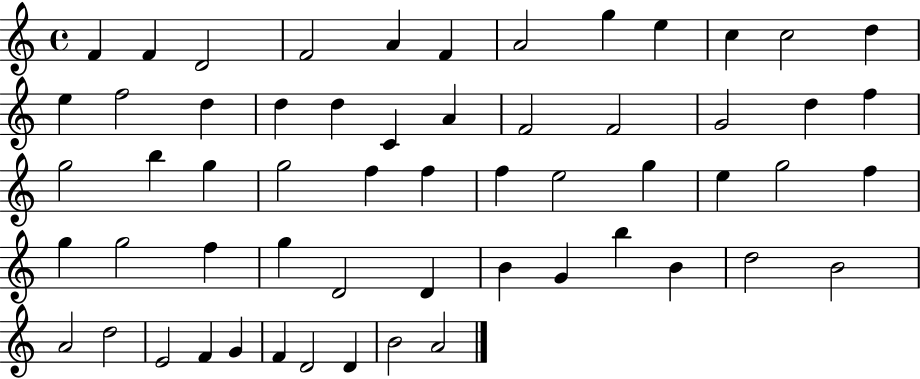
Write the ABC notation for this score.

X:1
T:
M:C
L:1/8
K:C
F2 F2 D4 | F4 A2 F2 | A4 g2 e2 | c2 c4 d2 |
e2 f4 d2 | d2 d2 C2 A2 | F4 F4 | G4 d2 f2 |
g4 b2 g2 | g4 f2 f2 | f2 e4 g2 | e2 g4 f2 |
g2 g4 f2 | g2 D4 D2 | B2 G2 b2 B2 | d4 B4 |
A4 d4 | E4 F2 G2 | F2 D4 D2 | B4 A4 |]